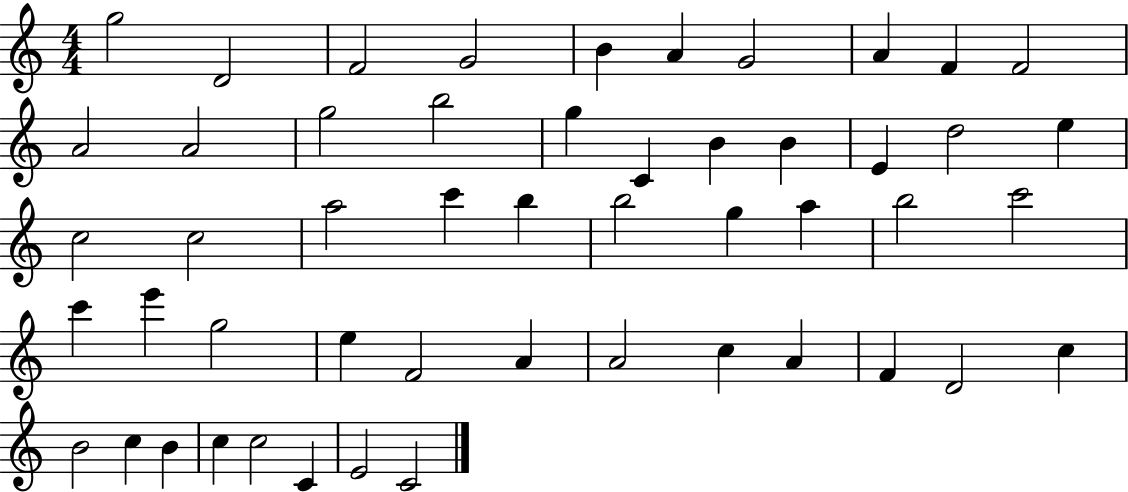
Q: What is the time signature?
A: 4/4